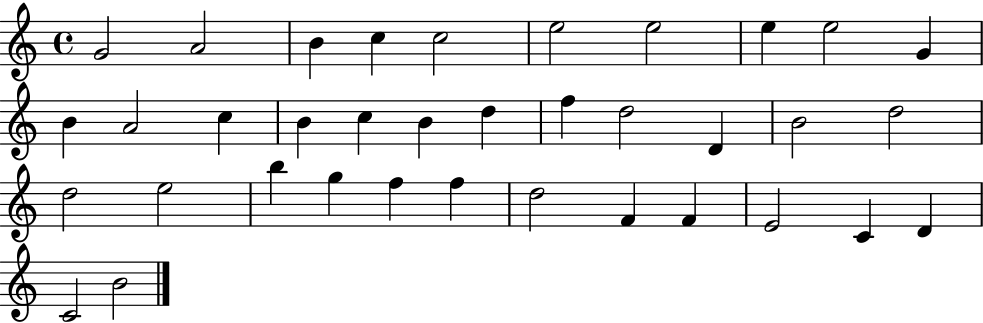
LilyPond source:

{
  \clef treble
  \time 4/4
  \defaultTimeSignature
  \key c \major
  g'2 a'2 | b'4 c''4 c''2 | e''2 e''2 | e''4 e''2 g'4 | \break b'4 a'2 c''4 | b'4 c''4 b'4 d''4 | f''4 d''2 d'4 | b'2 d''2 | \break d''2 e''2 | b''4 g''4 f''4 f''4 | d''2 f'4 f'4 | e'2 c'4 d'4 | \break c'2 b'2 | \bar "|."
}